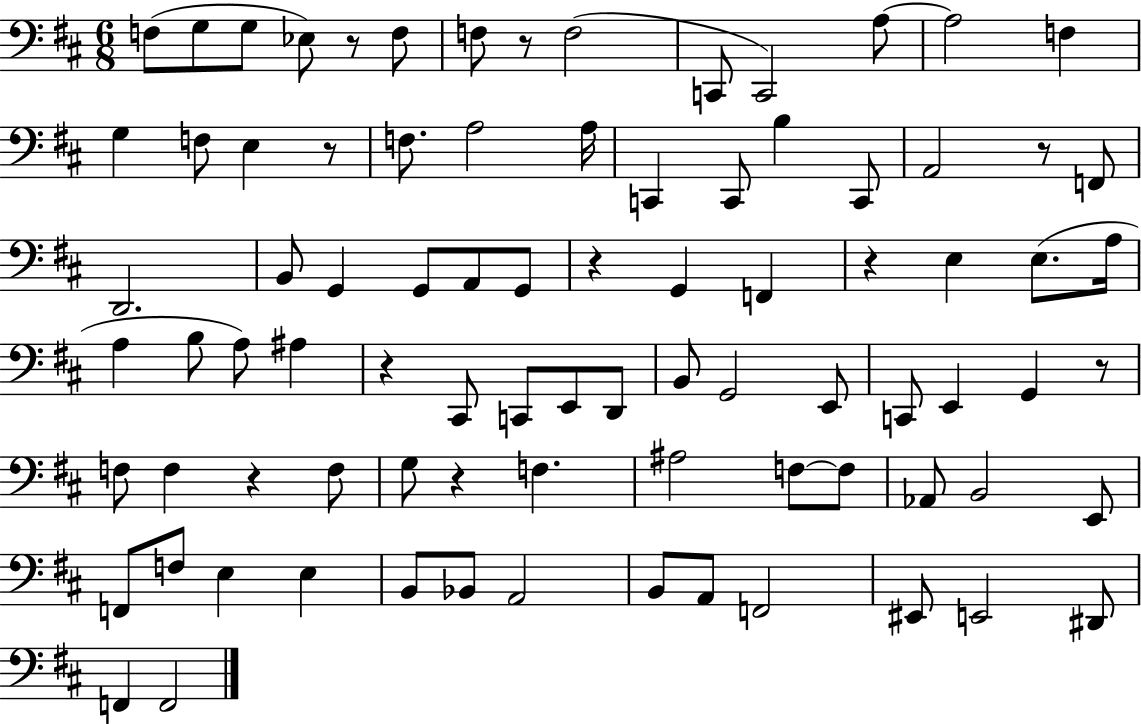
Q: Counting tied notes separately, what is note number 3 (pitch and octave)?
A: G3